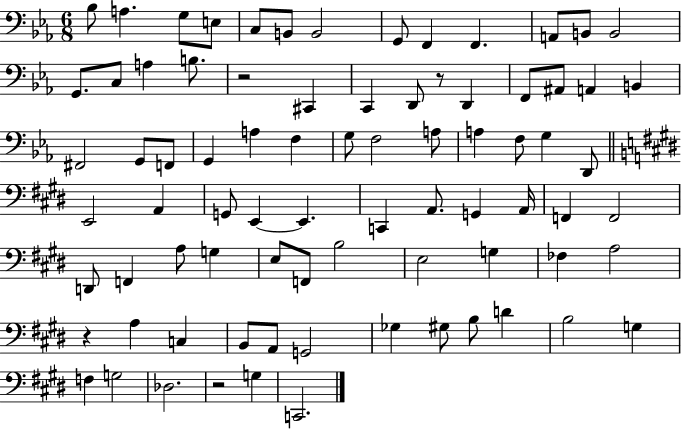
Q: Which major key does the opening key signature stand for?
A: Eb major